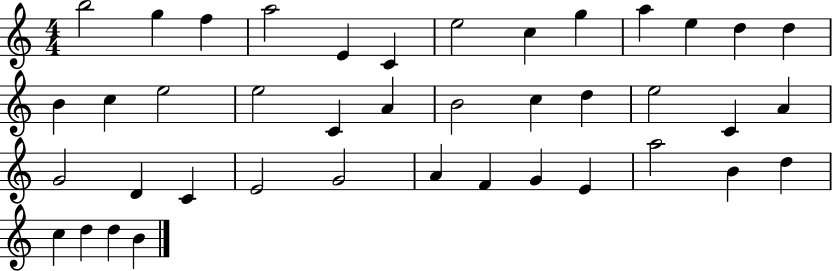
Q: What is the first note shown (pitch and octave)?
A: B5